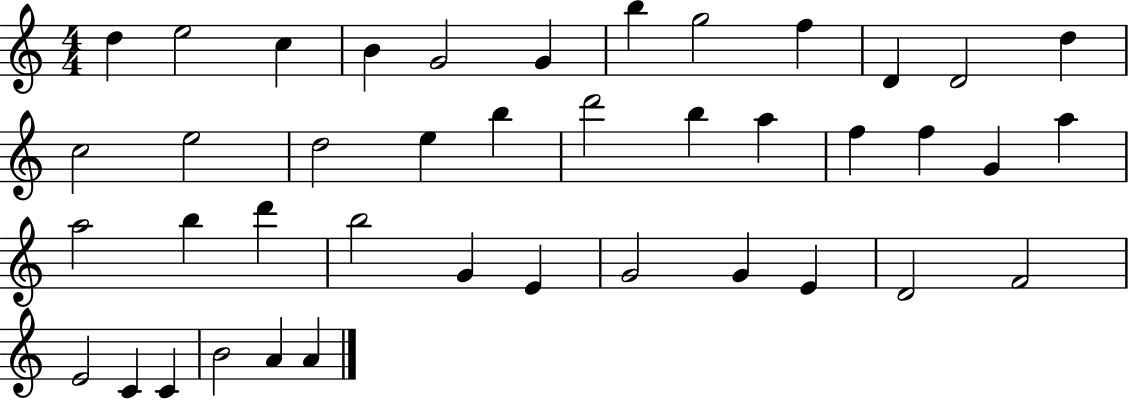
D5/q E5/h C5/q B4/q G4/h G4/q B5/q G5/h F5/q D4/q D4/h D5/q C5/h E5/h D5/h E5/q B5/q D6/h B5/q A5/q F5/q F5/q G4/q A5/q A5/h B5/q D6/q B5/h G4/q E4/q G4/h G4/q E4/q D4/h F4/h E4/h C4/q C4/q B4/h A4/q A4/q